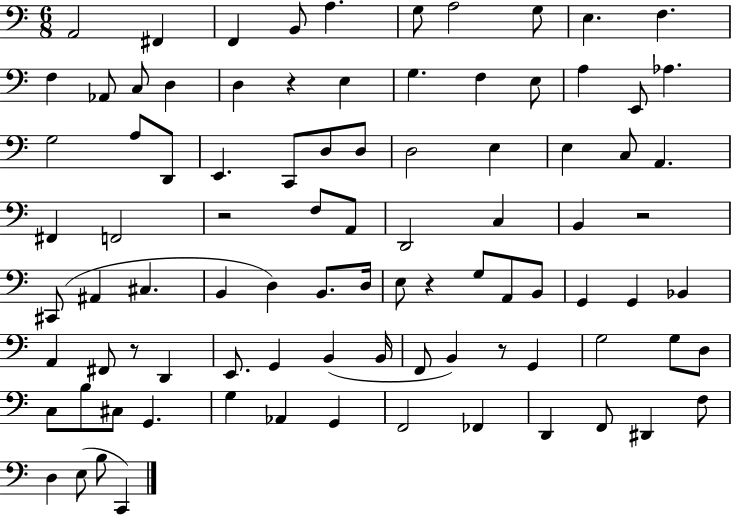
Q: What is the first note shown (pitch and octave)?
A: A2